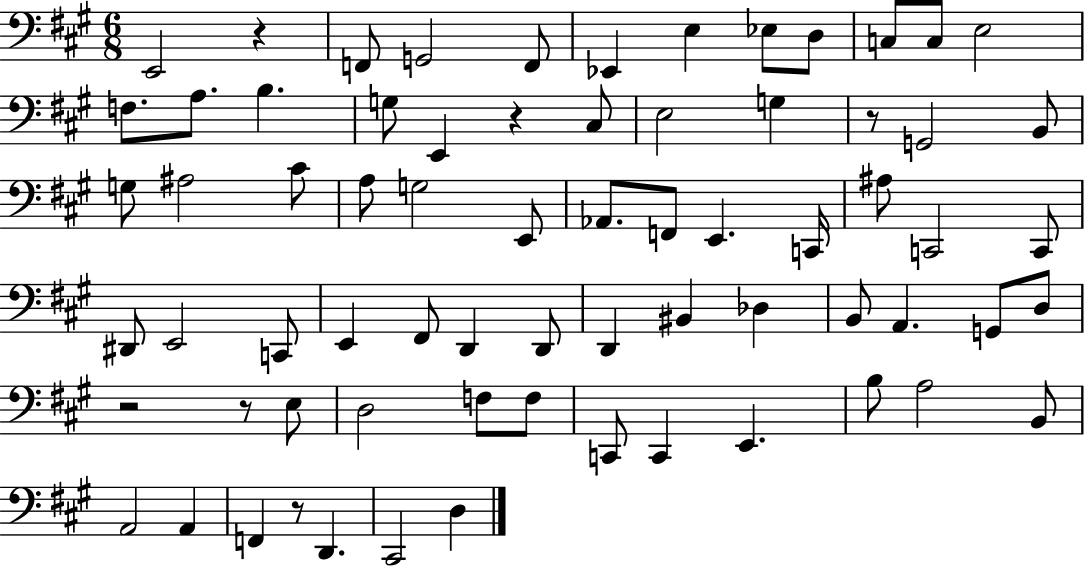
E2/h R/q F2/e G2/h F2/e Eb2/q E3/q Eb3/e D3/e C3/e C3/e E3/h F3/e. A3/e. B3/q. G3/e E2/q R/q C#3/e E3/h G3/q R/e G2/h B2/e G3/e A#3/h C#4/e A3/e G3/h E2/e Ab2/e. F2/e E2/q. C2/s A#3/e C2/h C2/e D#2/e E2/h C2/e E2/q F#2/e D2/q D2/e D2/q B#2/q Db3/q B2/e A2/q. G2/e D3/e R/h R/e E3/e D3/h F3/e F3/e C2/e C2/q E2/q. B3/e A3/h B2/e A2/h A2/q F2/q R/e D2/q. C#2/h D3/q